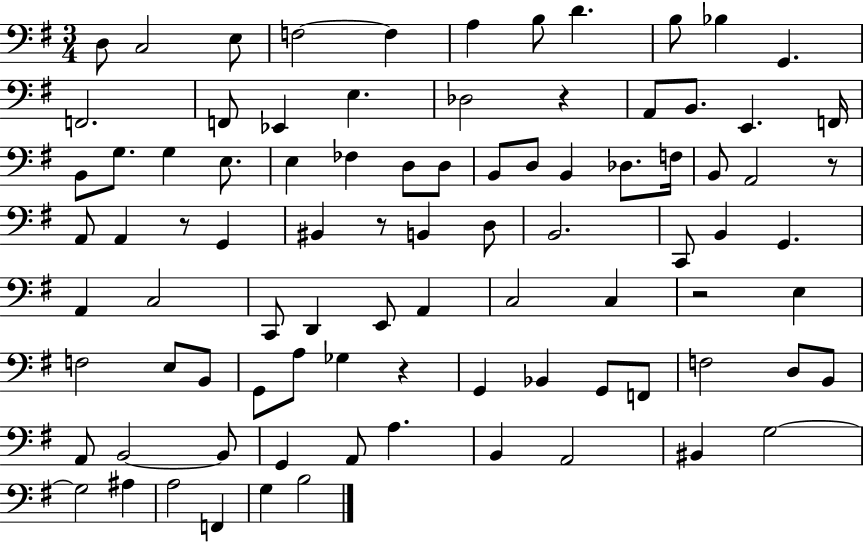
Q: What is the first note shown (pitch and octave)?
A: D3